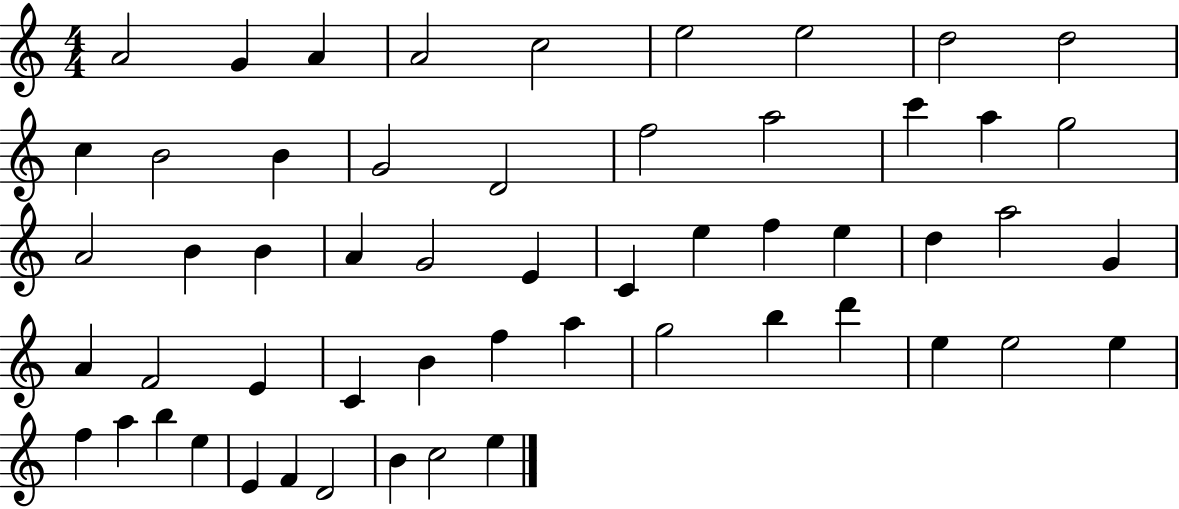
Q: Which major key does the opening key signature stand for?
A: C major